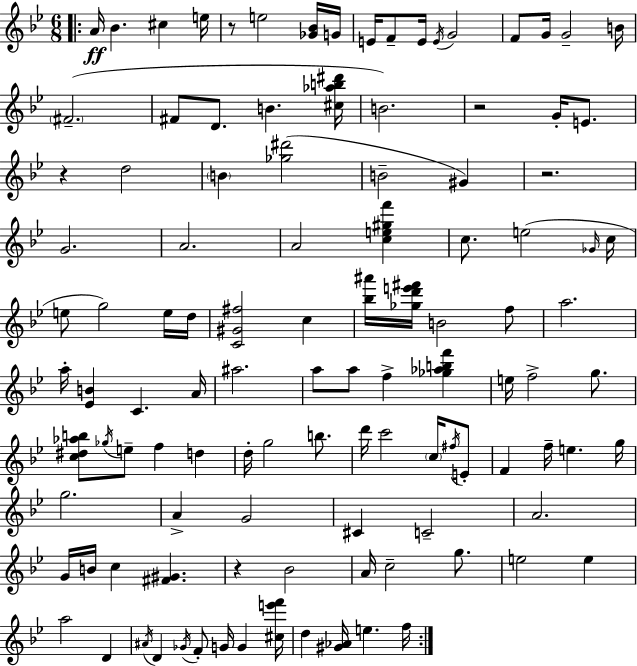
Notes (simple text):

A4/s Bb4/q. C#5/q E5/s R/e E5/h [Gb4,Bb4]/s G4/s E4/s F4/e E4/s {E4/s} G4/h F4/e G4/s G4/h B4/s F#4/h. F#4/e D4/e. B4/q. [C#5,Ab5,B5,D#6]/s B4/h. R/h G4/s E4/e. R/q D5/h B4/q [Gb5,D#6]/h B4/h G#4/q R/h. G4/h. A4/h. A4/h [C5,E5,G#5,F6]/q C5/e. E5/h {Gb4/s} C5/s E5/e G5/h E5/s D5/s [C4,G#4,F#5]/h C5/q [Bb5,A#6]/s [Gb5,D6,E6,F#6]/s B4/h F5/e A5/h. A5/s [Eb4,B4]/q C4/q. A4/s A#5/h. A5/e A5/e F5/q [Gb5,Ab5,B5,F6]/q E5/s F5/h G5/e. [C5,D#5,Ab5,B5]/e {Gb5/s} E5/e F5/q D5/q D5/s G5/h B5/e. D6/s C6/h C5/s {F#5/s} E4/e F4/q F5/s E5/q. G5/s G5/h. A4/q G4/h C#4/q C4/h A4/h. G4/s B4/s C5/q [F#4,G#4]/q. R/q Bb4/h A4/s C5/h G5/e. E5/h E5/q A5/h D4/q {A#4/s} D4/q {Gb4/s} F4/e G4/s G4/q [C#5,E6,F6]/s D5/q [G#4,Ab4]/s E5/q. F5/s